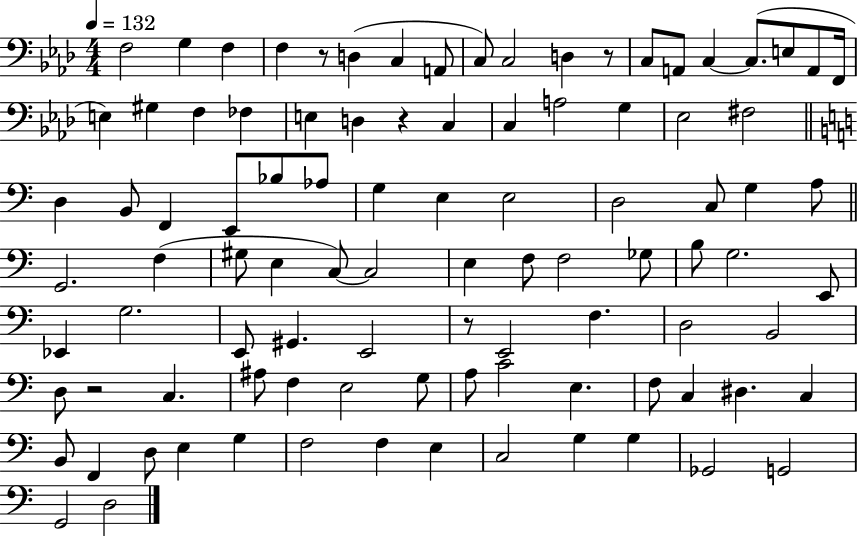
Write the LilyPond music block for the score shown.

{
  \clef bass
  \numericTimeSignature
  \time 4/4
  \key aes \major
  \tempo 4 = 132
  f2 g4 f4 | f4 r8 d4( c4 a,8 | c8) c2 d4 r8 | c8 a,8 c4~ c8.( e8 a,8 f,16 | \break e4) gis4 f4 fes4 | e4 d4 r4 c4 | c4 a2 g4 | ees2 fis2 | \break \bar "||" \break \key c \major d4 b,8 f,4 e,8 bes8 aes8 | g4 e4 e2 | d2 c8 g4 a8 | \bar "||" \break \key c \major g,2. f4( | gis8 e4 c8~) c2 | e4 f8 f2 ges8 | b8 g2. e,8 | \break ees,4 g2. | e,8 gis,4. e,2 | r8 e,2 f4. | d2 b,2 | \break d8 r2 c4. | ais8 f4 e2 g8 | a8 c'2 e4. | f8 c4 dis4. c4 | \break b,8 f,4 d8 e4 g4 | f2 f4 e4 | c2 g4 g4 | ges,2 g,2 | \break g,2 d2 | \bar "|."
}